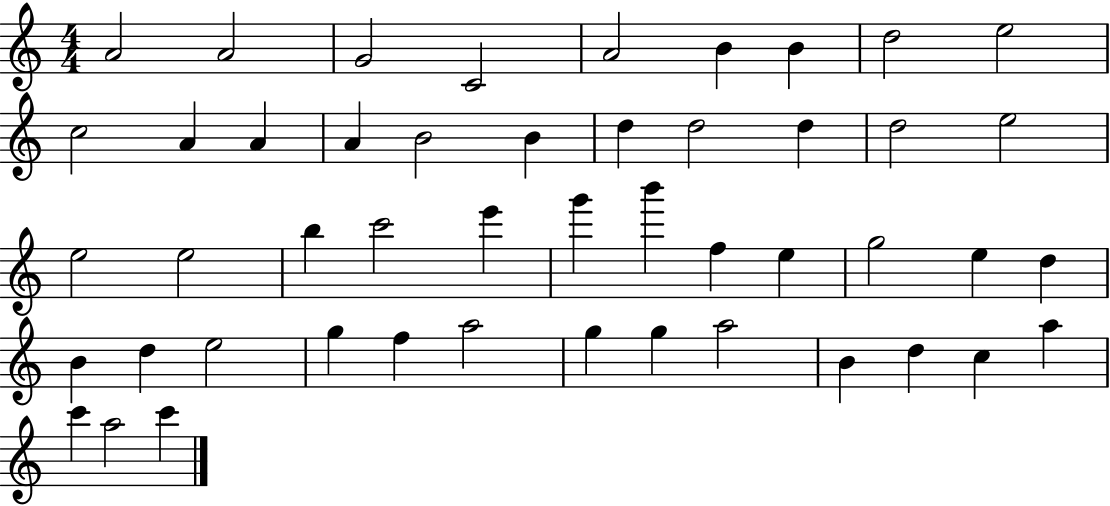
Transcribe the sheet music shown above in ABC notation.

X:1
T:
M:4/4
L:1/8
K:C
A4 A4 | G4 C4 | A4 B2 B2 | d4 e4 |
c4 A2 A2 | A2 B4 B2 | d2 d4 d2 | d4 e4 |
e4 e4 | b2 c'4 e'2 | g'2 b'2 f2 e2 | g4 e2 d2 |
B2 d2 e4 | g2 f2 a4 | g2 g2 a4 | B2 d2 c2 a2 |
c'2 a4 c'2 |]